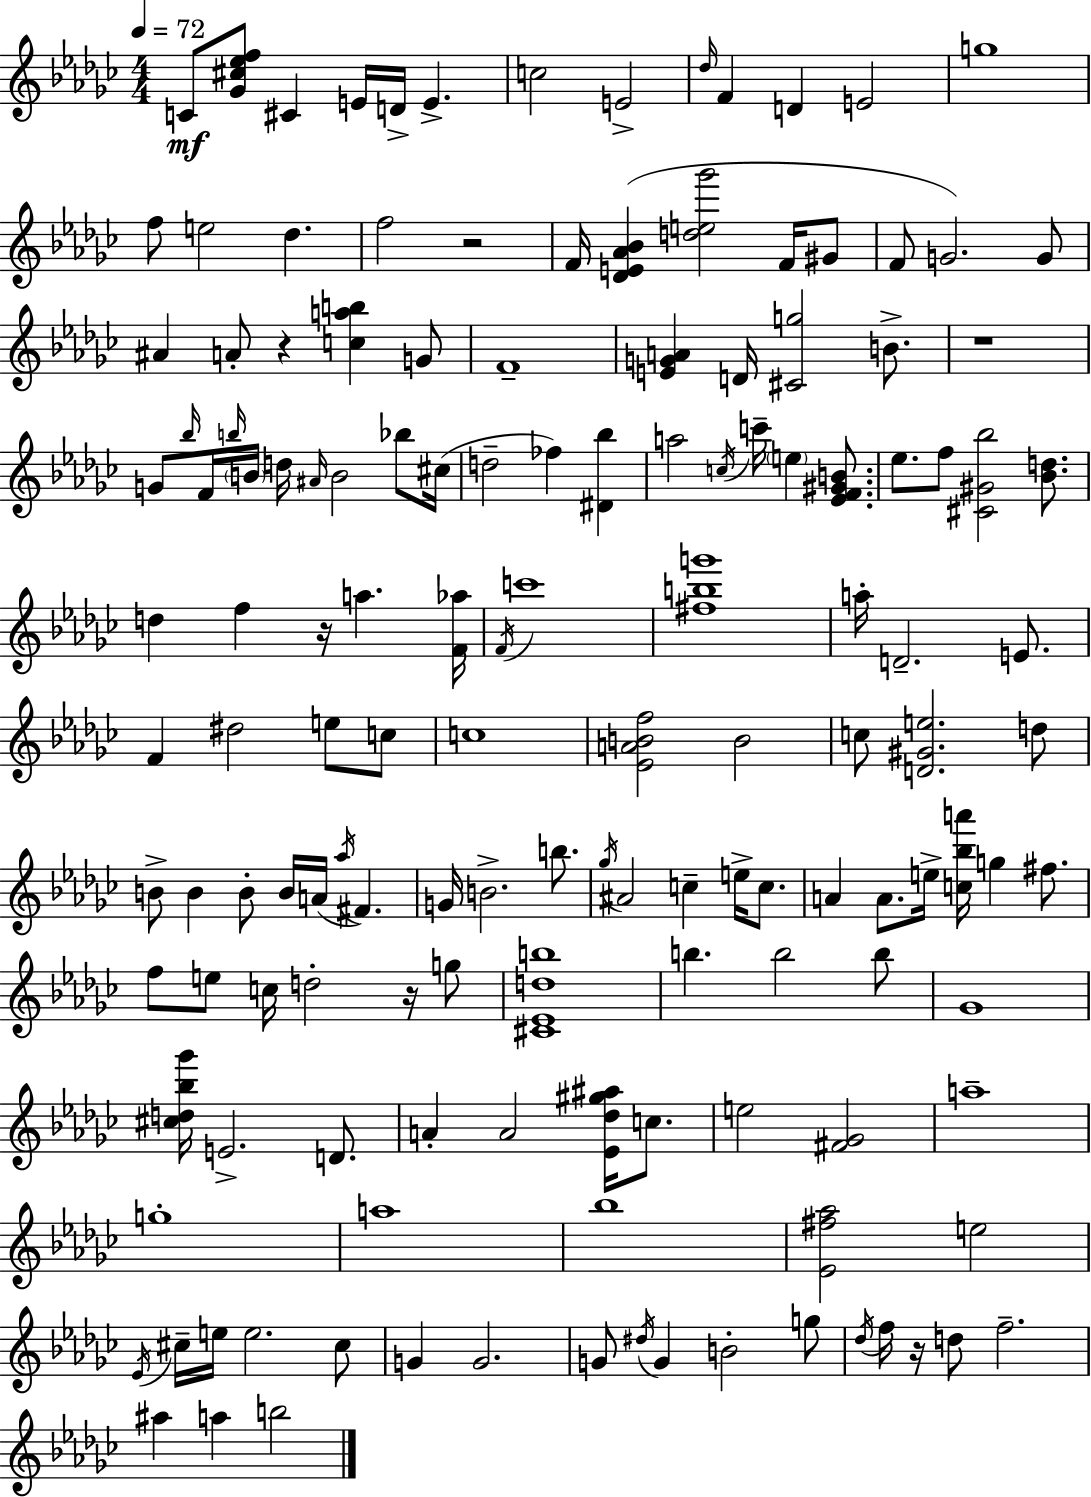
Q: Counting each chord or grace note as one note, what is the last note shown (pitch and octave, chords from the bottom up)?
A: B5